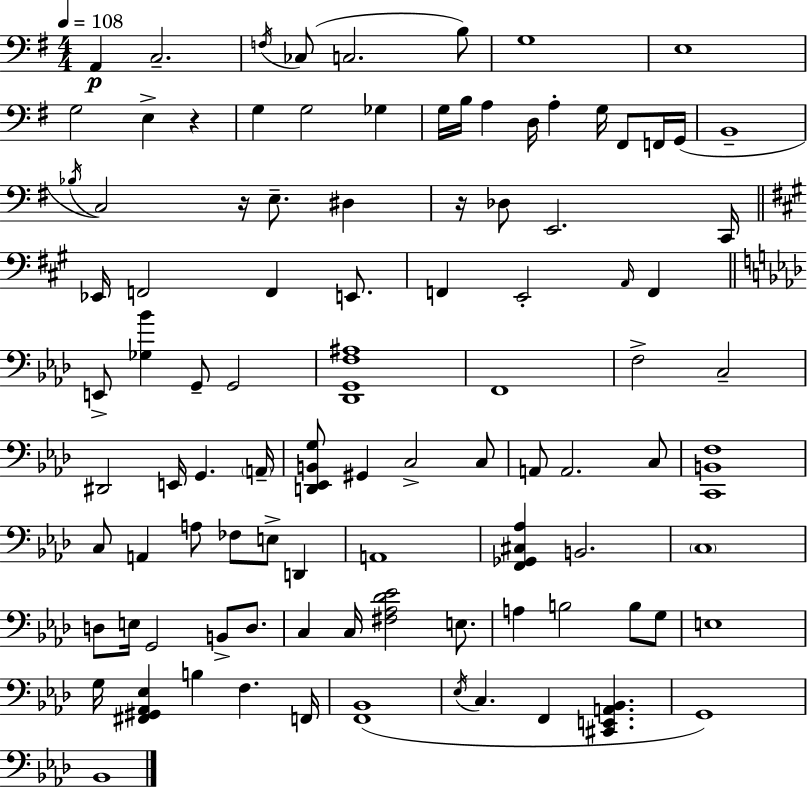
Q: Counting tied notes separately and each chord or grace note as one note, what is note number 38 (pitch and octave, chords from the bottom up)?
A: F2